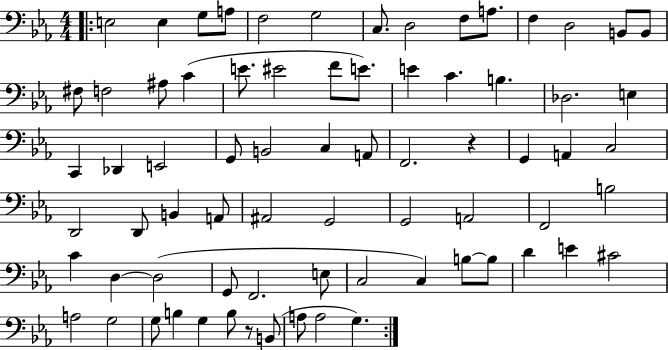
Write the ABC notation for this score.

X:1
T:
M:4/4
L:1/8
K:Eb clef=bass
|: =E,4 =E,2 G, =A, | F,4 G,4 | C,3/2 D,4 F, =A,3/2 | F,2 D,4 =B,, =B,, |
^F, =F,4 ^A, (C2 | =E3/2 ^E4 F =E3/2) | =E2 C3 =B,3 | _D,6 =E,2 |
C,,2 _D,,2 =E,,4 | G,, =B,,4 C,2 =A,, | F,,6 z2 | G,,2 =A,,2 C,4 |
D,,4 D,, =B,,2 =A,, | ^A,,4 G,,4 | G,,4 =A,,4 | F,,4 =B,4 |
C2 D,2- (D,4 | G,, F,,6 =E, | C,4 C,2) =B,- =B, | D2 =E2 ^C4 |
=A,4 G,4 | G, =B,2 G,2 =B, z (=B,, | =A, =A,4 G,3) :|